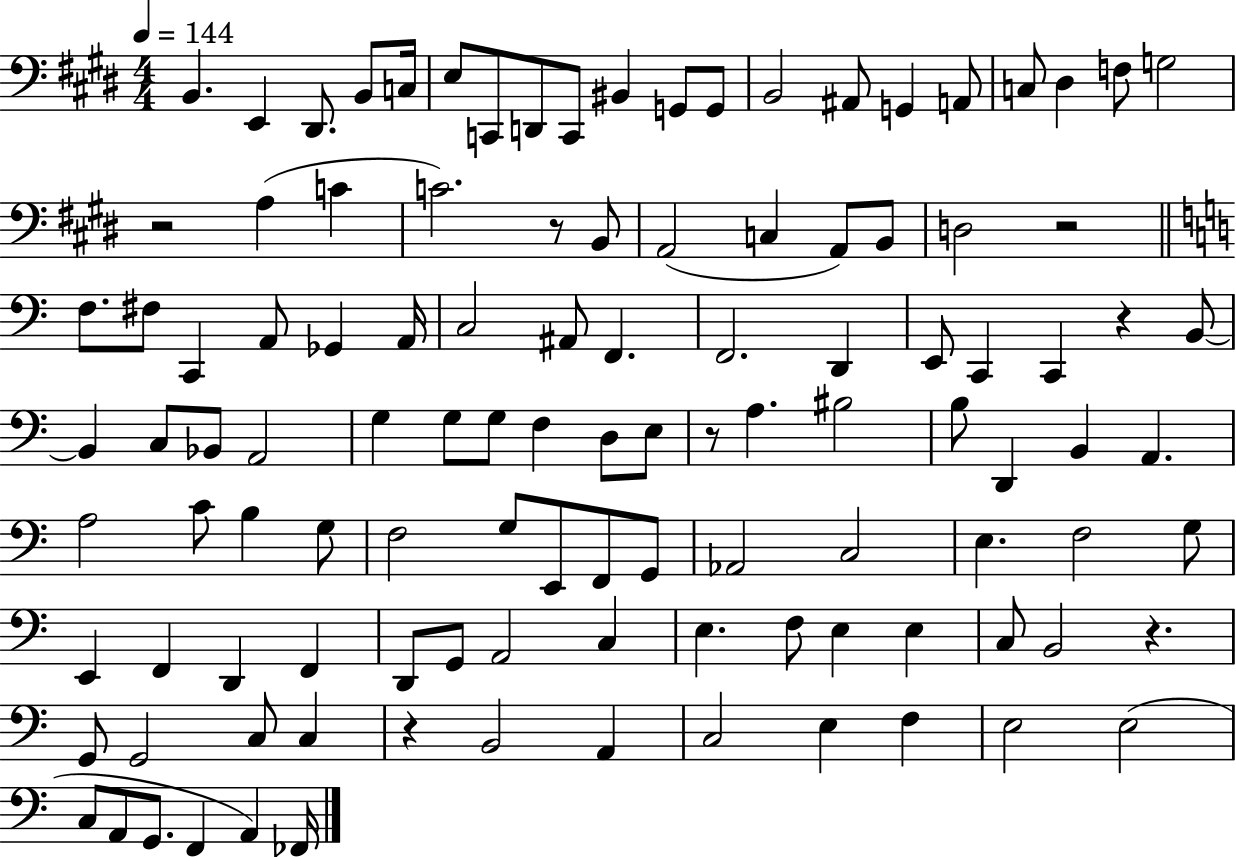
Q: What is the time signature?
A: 4/4